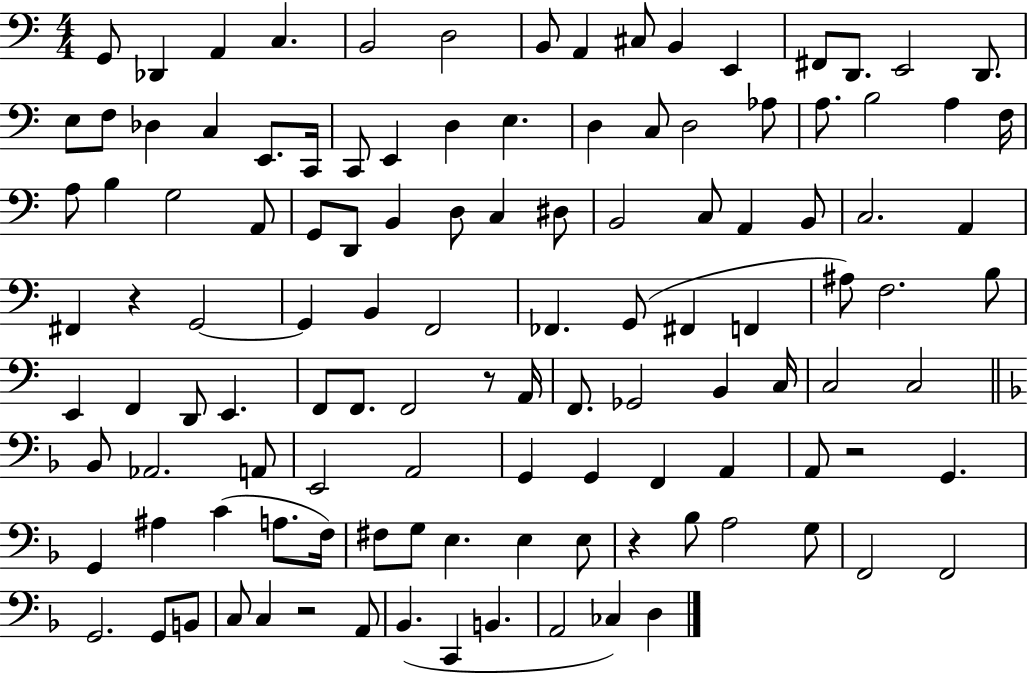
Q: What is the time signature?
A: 4/4